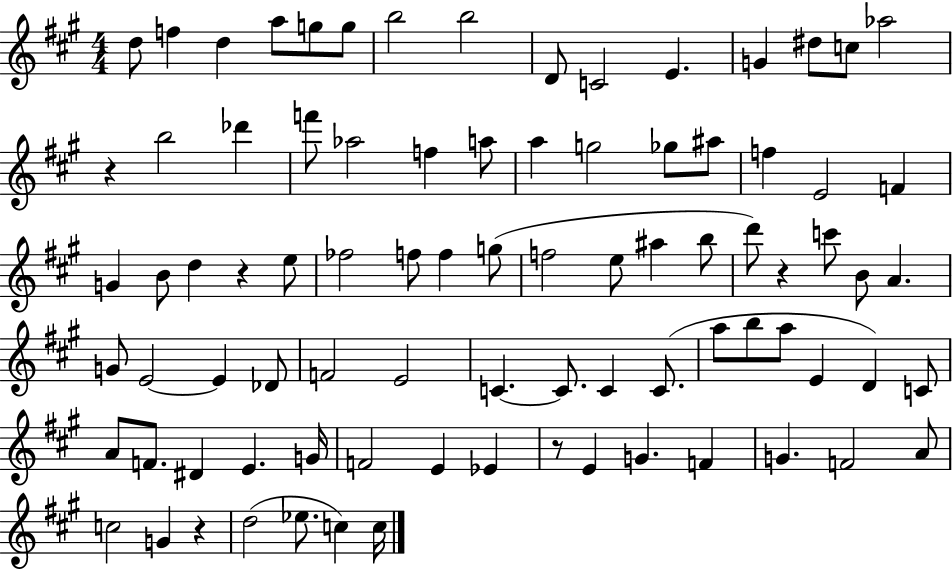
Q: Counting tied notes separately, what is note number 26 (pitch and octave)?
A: F5